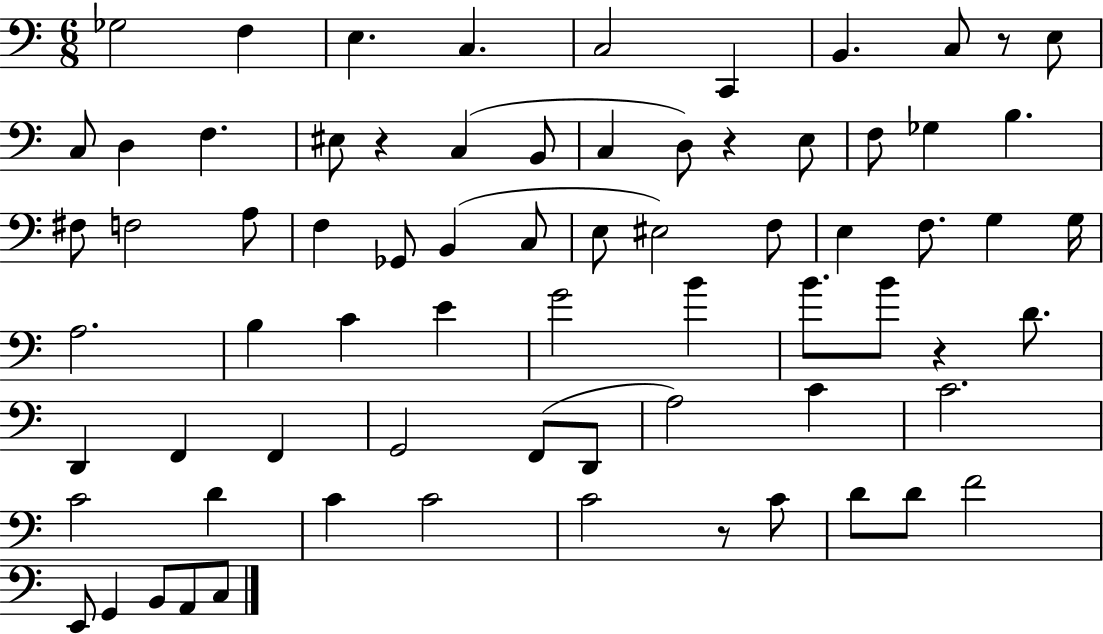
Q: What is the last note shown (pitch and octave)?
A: C3